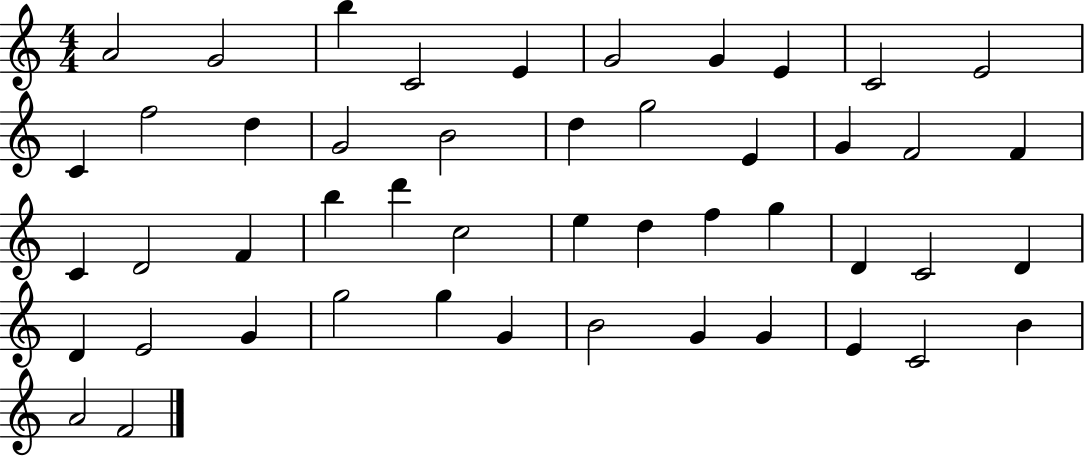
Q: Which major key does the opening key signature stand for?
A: C major